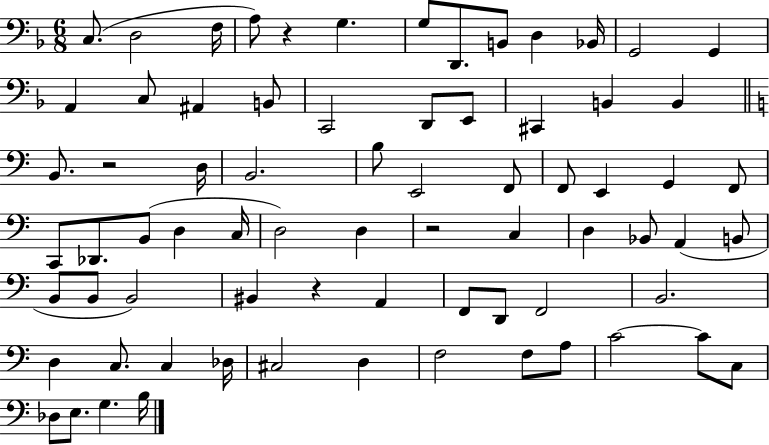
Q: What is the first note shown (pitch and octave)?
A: C3